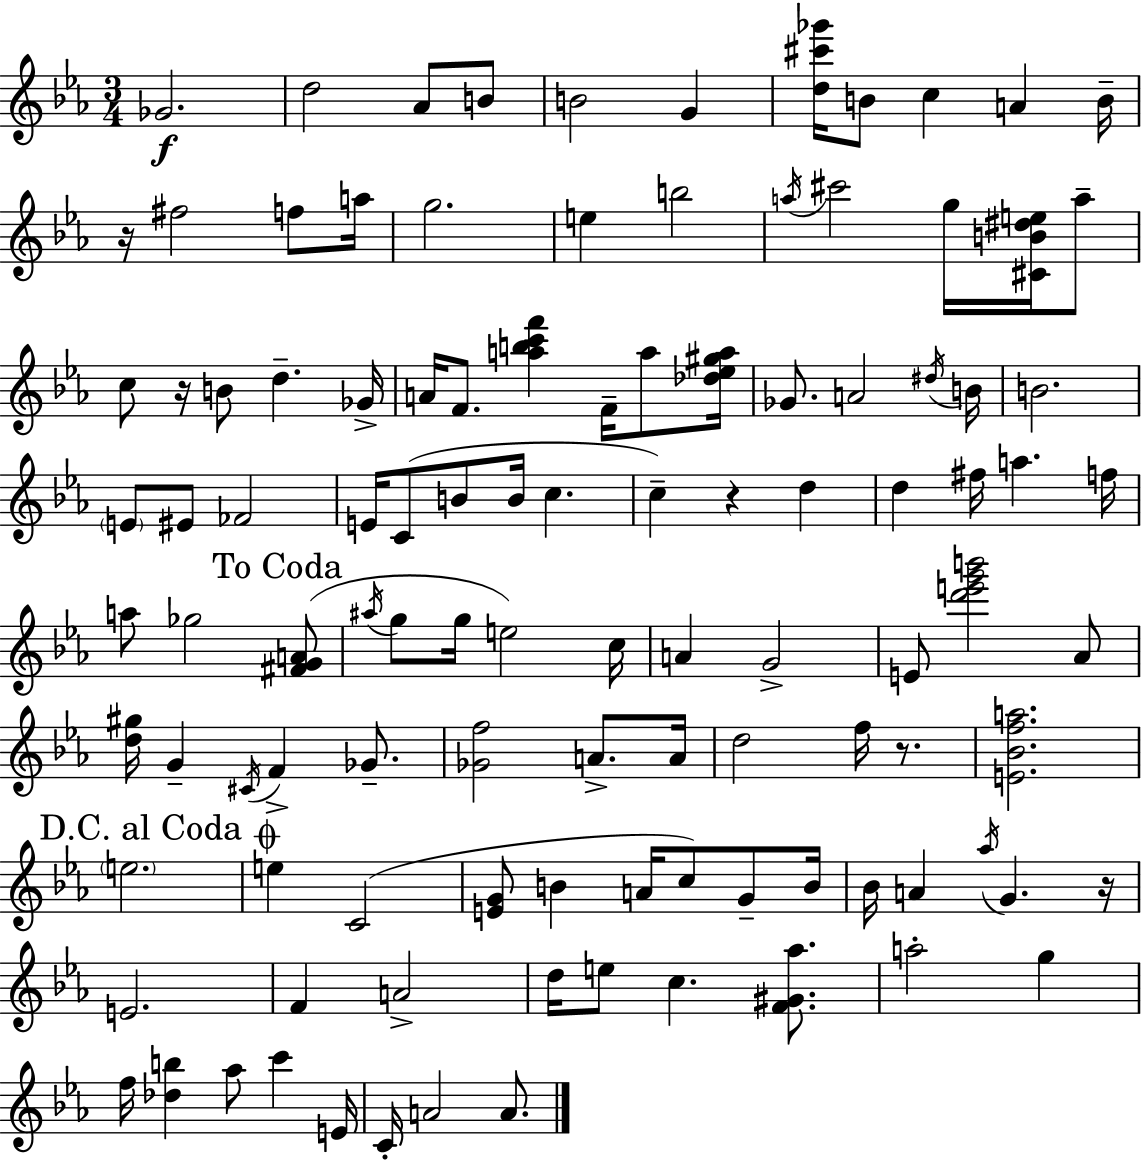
X:1
T:
M:3/4
L:1/8
K:Cm
!f!_G6 | d4 A =B | =B4 G2 | [d^c'_g']/2 =B =c2 =A2 !tenuto!=B/2 |
z/2 ^f4 =f =a/2 | g6 | =e2 =b4 | {/=a/2} ^c'4 g/2 [^C=B^d=e]/2 !tenuto!=a |
c z/2 =B !tenuto!d3 !accent!_G/2 | =A/2 F3/2 [=a=bc'f']2 !tenuto!F/2 =a [_de^g=a]/2 | _G3/2 =A4 {/^d/2} =B/2 | =B6 |
=E ^E _F4 | =E/2 (C =B =B/2 c3 | !tenuto!c2) z2 d2 | d2 ^f/2 =a3 =f/2 |
=a _g4 ([^F=G=A] "^To Coda"| {/^a/2} g g/2 =e4) c/2 | =A2 !accent!G4 | =E [d'=e'g'=b']4 A |
[d^g]/2 !tenuto!=G2 {/^C/2} !accent!F2 !tenuto!_G3/2 | [_Gf]4 !accent!=A3/2 =A/2 | d4 f/2 z3/2 | [=EBf=a]6 |
=e6 "^D.C. al Coda"| !coda!=e2 (C4 | [=EG] =B2 =A/2 c) !tenuto!G =B/2 | B/2 =A2 {/_a/2} G3 z/2 |
=E6 | F2 !accent!=A4 | d/2 =e c3 [F^Ga]3/2 | .=a4 g2 |
f/2 [_d=b]2 a c'2 =E/2 | .C/2 =A4 =A3/2 |]